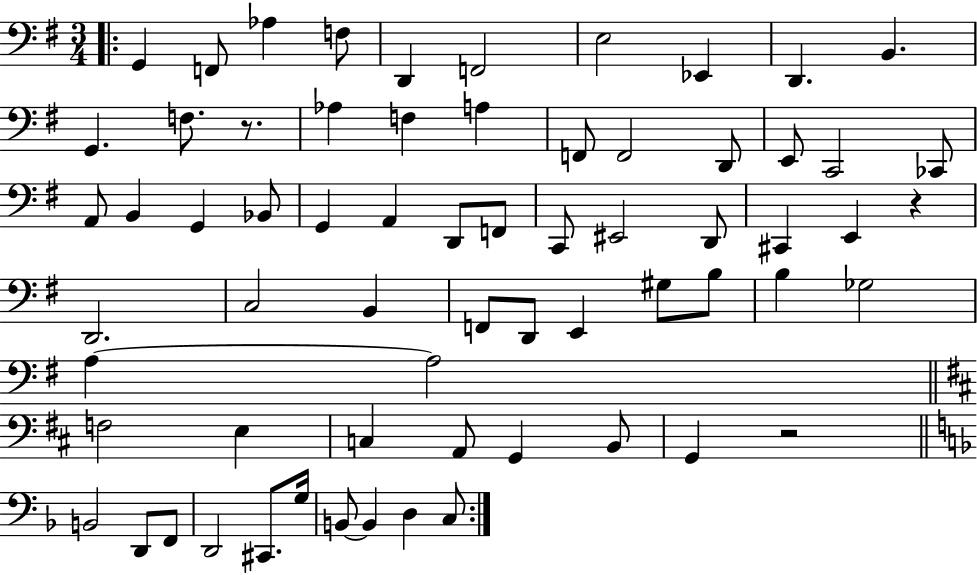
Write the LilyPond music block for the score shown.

{
  \clef bass
  \numericTimeSignature
  \time 3/4
  \key g \major
  \repeat volta 2 { \bar ".|:" g,4 f,8 aes4 f8 | d,4 f,2 | e2 ees,4 | d,4. b,4. | \break g,4. f8. r8. | aes4 f4 a4 | f,8 f,2 d,8 | e,8 c,2 ces,8 | \break a,8 b,4 g,4 bes,8 | g,4 a,4 d,8 f,8 | c,8 eis,2 d,8 | cis,4 e,4 r4 | \break d,2. | c2 b,4 | f,8 d,8 e,4 gis8 b8 | b4 ges2 | \break a4~ a2 | \bar "||" \break \key d \major f2 e4 | c4 a,8 g,4 b,8 | g,4 r2 | \bar "||" \break \key f \major b,2 d,8 f,8 | d,2 cis,8. g16 | b,8~ b,4 d4 c8 | }
}